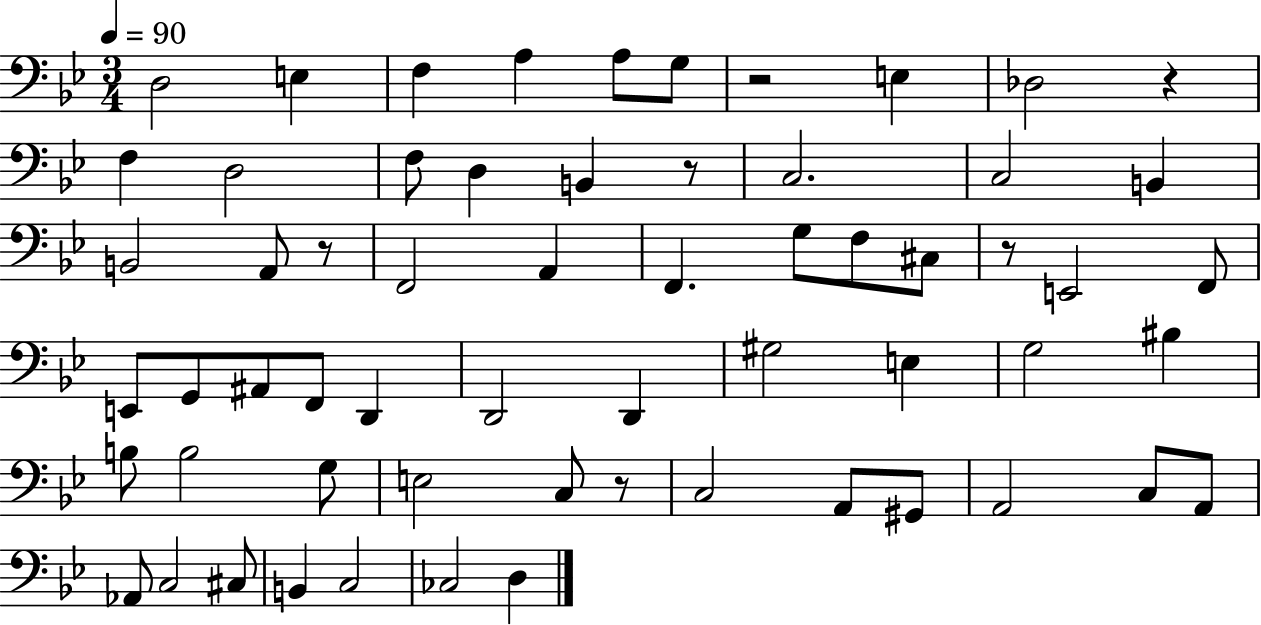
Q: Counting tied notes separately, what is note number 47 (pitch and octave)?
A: C3